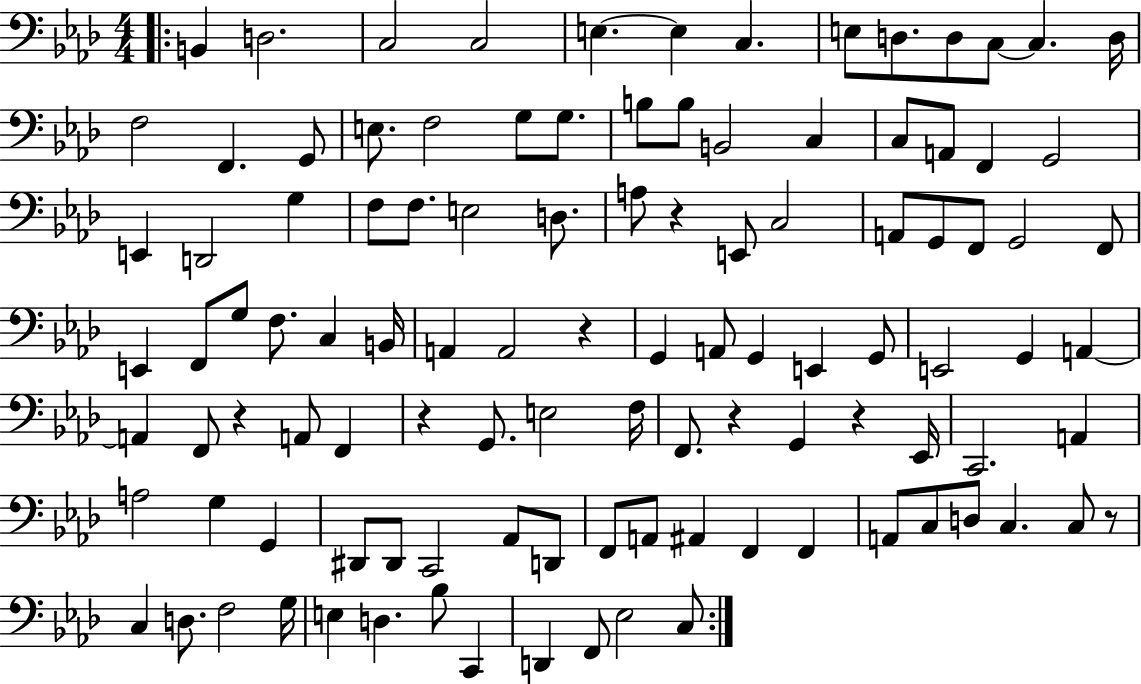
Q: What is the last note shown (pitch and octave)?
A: C3